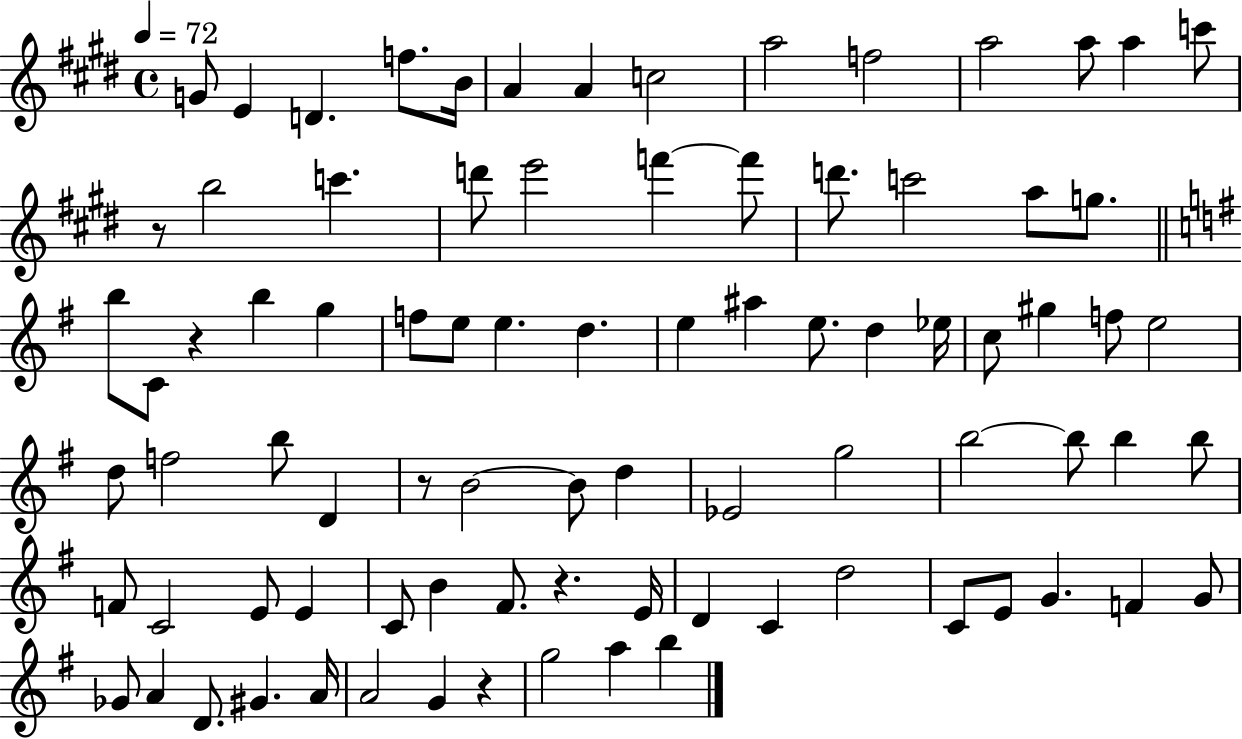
G4/e E4/q D4/q. F5/e. B4/s A4/q A4/q C5/h A5/h F5/h A5/h A5/e A5/q C6/e R/e B5/h C6/q. D6/e E6/h F6/q F6/e D6/e. C6/h A5/e G5/e. B5/e C4/e R/q B5/q G5/q F5/e E5/e E5/q. D5/q. E5/q A#5/q E5/e. D5/q Eb5/s C5/e G#5/q F5/e E5/h D5/e F5/h B5/e D4/q R/e B4/h B4/e D5/q Eb4/h G5/h B5/h B5/e B5/q B5/e F4/e C4/h E4/e E4/q C4/e B4/q F#4/e. R/q. E4/s D4/q C4/q D5/h C4/e E4/e G4/q. F4/q G4/e Gb4/e A4/q D4/e. G#4/q. A4/s A4/h G4/q R/q G5/h A5/q B5/q